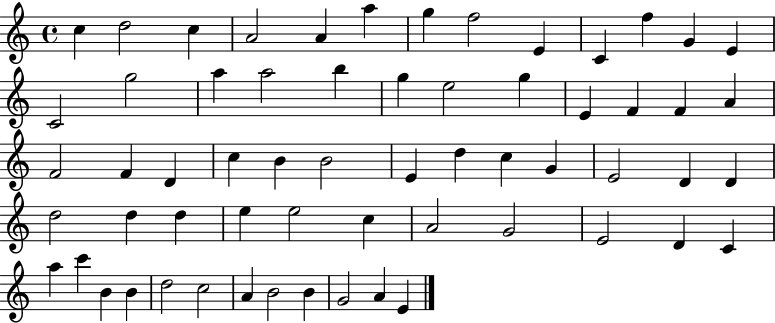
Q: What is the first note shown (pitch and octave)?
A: C5